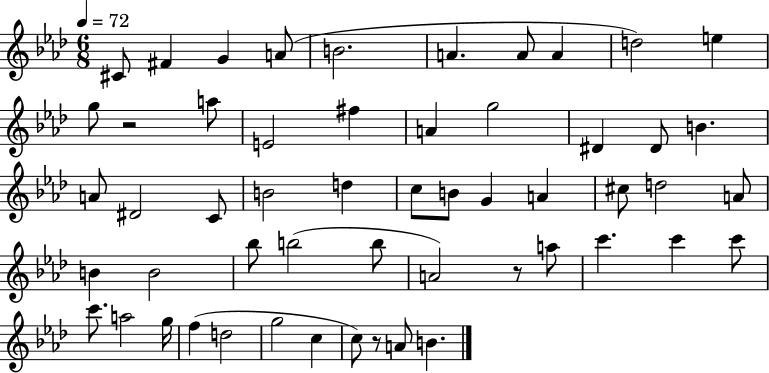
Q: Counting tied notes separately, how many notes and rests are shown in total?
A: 54